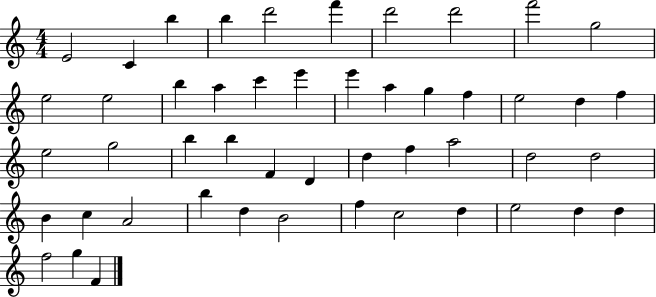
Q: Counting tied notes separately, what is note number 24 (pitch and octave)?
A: E5